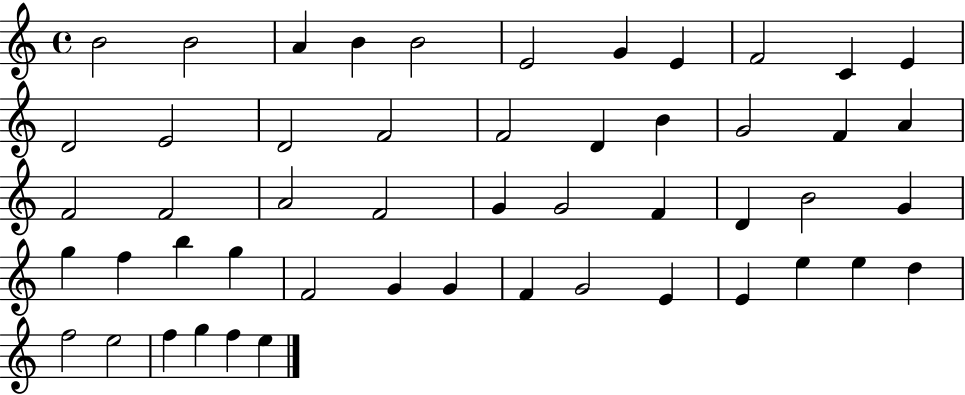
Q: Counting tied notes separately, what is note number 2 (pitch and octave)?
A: B4